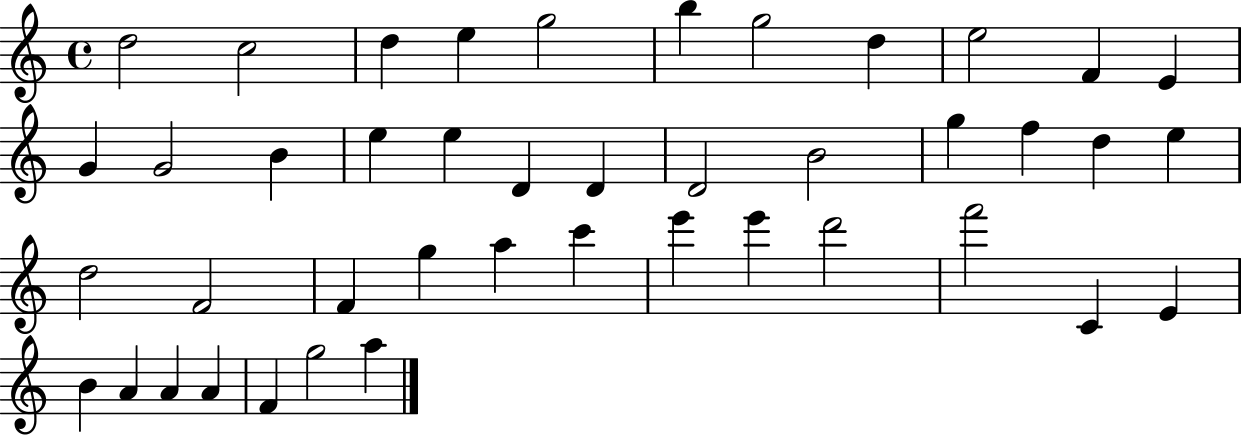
X:1
T:
M:C
L:1/8
K:C
d4 c4 | d2 e2 g4 | b2 g4 d2 | e4 F2 E2 |
G2 G4 B2 | e2 e2 D2 D2 | D4 B4 | g2 f2 d2 e2 |
d4 F4 | F2 g2 a2 c'2 | e'2 e'2 d'4 | f'4 C2 E2 |
B2 A2 A2 A2 | F2 g4 a2 |]